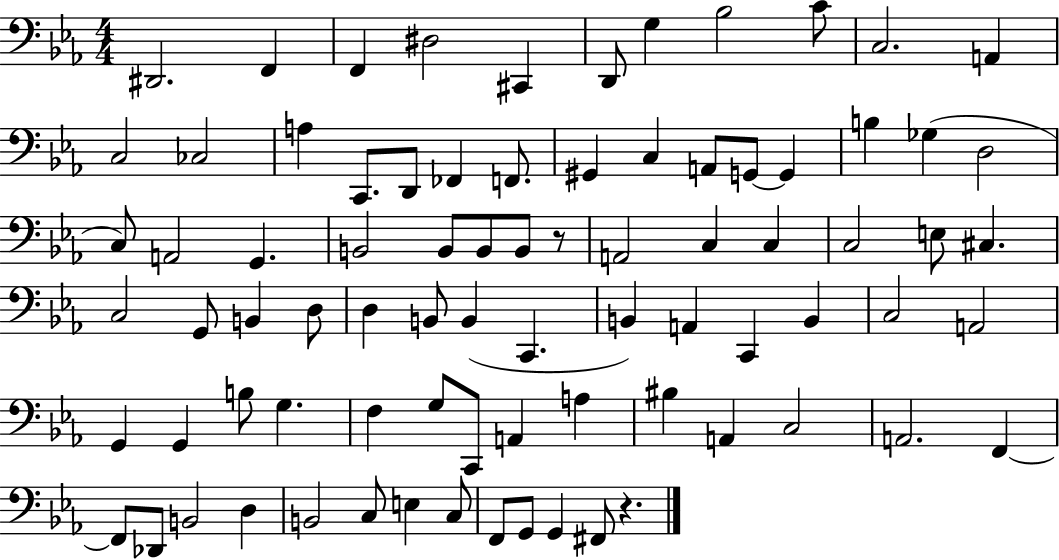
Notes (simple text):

D#2/h. F2/q F2/q D#3/h C#2/q D2/e G3/q Bb3/h C4/e C3/h. A2/q C3/h Cb3/h A3/q C2/e. D2/e Fb2/q F2/e. G#2/q C3/q A2/e G2/e G2/q B3/q Gb3/q D3/h C3/e A2/h G2/q. B2/h B2/e B2/e B2/e R/e A2/h C3/q C3/q C3/h E3/e C#3/q. C3/h G2/e B2/q D3/e D3/q B2/e B2/q C2/q. B2/q A2/q C2/q B2/q C3/h A2/h G2/q G2/q B3/e G3/q. F3/q G3/e C2/e A2/q A3/q B#3/q A2/q C3/h A2/h. F2/q F2/e Db2/e B2/h D3/q B2/h C3/e E3/q C3/e F2/e G2/e G2/q F#2/e R/q.